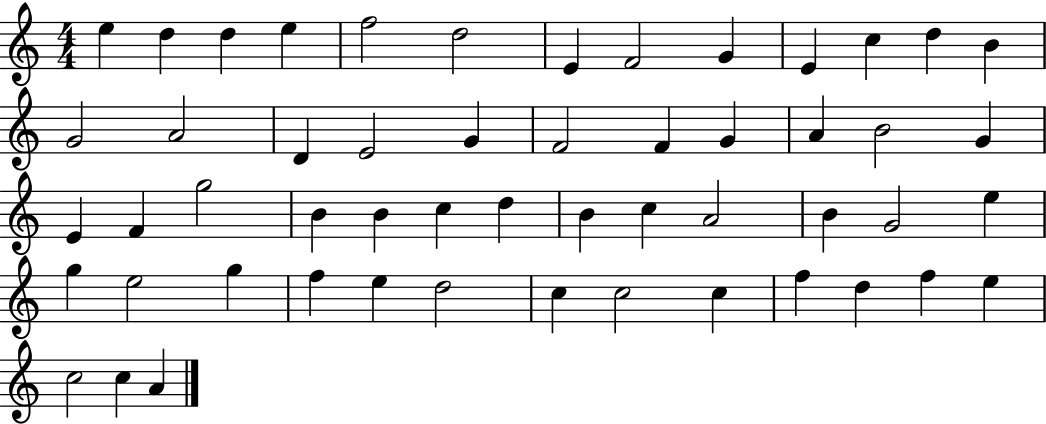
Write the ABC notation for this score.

X:1
T:
M:4/4
L:1/8
K:C
e2 d2 d2 e2 | f4 d4 | E2 F4 G2 | E2 c2 d2 B2 |
G4 A4 | D2 E4 G2 | F4 F2 G2 | A2 B4 G2 |
E2 F2 g4 | B2 B2 c2 d2 | B2 c2 A4 | B2 G4 e2 |
g2 e4 g2 | f2 e2 d4 | c2 c4 c2 | f2 d2 f2 e2 |
c4 c2 A2 |]